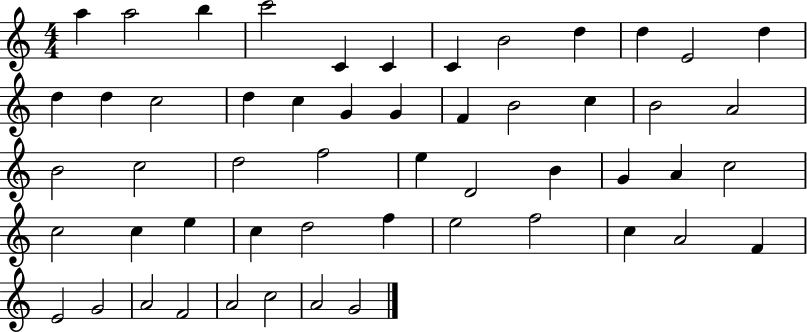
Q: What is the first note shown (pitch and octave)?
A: A5